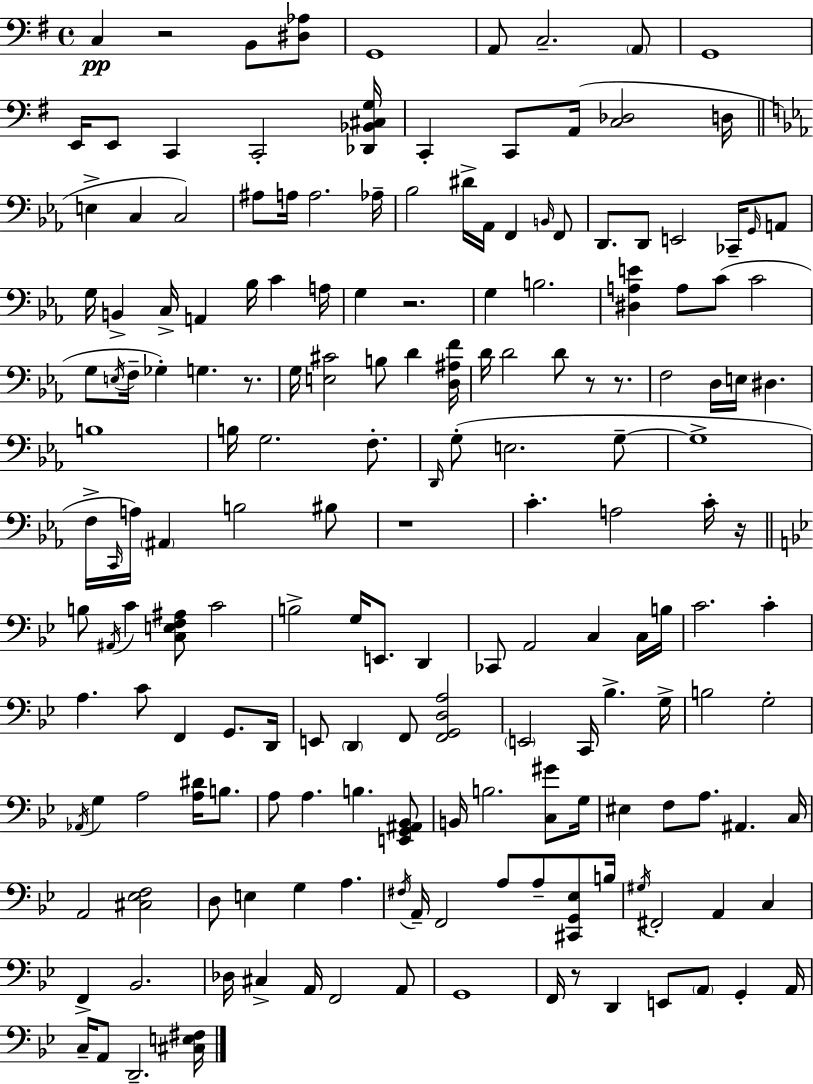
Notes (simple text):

C3/q R/h B2/e [D#3,Ab3]/e G2/w A2/e C3/h. A2/e G2/w E2/s E2/e C2/q C2/h [Db2,Bb2,C#3,G3]/s C2/q C2/e A2/s [C3,Db3]/h D3/s E3/q C3/q C3/h A#3/e A3/s A3/h. Ab3/s Bb3/h D#4/s Ab2/s F2/q {B2/s} F2/e D2/e. D2/e E2/h Cb2/s {G2/s} A2/e G3/s B2/q C3/s A2/q Bb3/s C4/q A3/s G3/q R/h. G3/q B3/h. [D#3,A3,E4]/q A3/e C4/e C4/h G3/e {E3/s} F3/s Gb3/q G3/q. R/e. G3/s [E3,C#4]/h B3/e D4/q [D3,A#3,F4]/s D4/s D4/h D4/e R/e R/e. F3/h D3/s E3/s D#3/q. B3/w B3/s G3/h. F3/e. {D2/s} G3/e E3/h. G3/e G3/w F3/s {C2/s} A3/s A#2/q B3/h B#3/e R/w C4/q. A3/h C4/s R/s B3/e {A#2/s} C4/q [C3,E3,F3,A#3]/e C4/h B3/h G3/s E2/e. D2/q Cb2/e A2/h C3/q C3/s B3/s C4/h. C4/q A3/q. C4/e F2/q G2/e. D2/s E2/e D2/q F2/e [F2,G2,D3,A3]/h E2/h C2/s Bb3/q. G3/s B3/h G3/h {Ab2/s} G3/q A3/h [A3,D#4]/s B3/e. A3/e A3/q. B3/q. [E2,G2,A#2,Bb2]/e B2/s B3/h. [C3,G#4]/e G3/s E#3/q F3/e A3/e. A#2/q. C3/s A2/h [C#3,Eb3,F3]/h D3/e E3/q G3/q A3/q. {F#3/s} A2/s F2/h A3/e A3/e [C#2,G2,Eb3]/e B3/s {G#3/s} F#2/h A2/q C3/q F2/q Bb2/h. Db3/s C#3/q A2/s F2/h A2/e G2/w F2/s R/e D2/q E2/e A2/e G2/q A2/s C3/s A2/e D2/h. [C#3,E3,F#3]/s